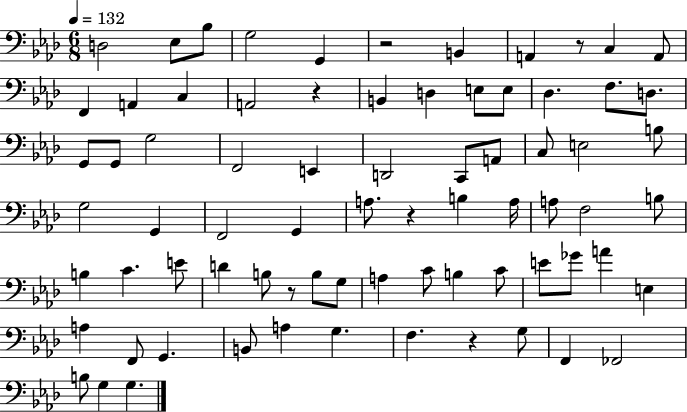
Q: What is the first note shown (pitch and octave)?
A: D3